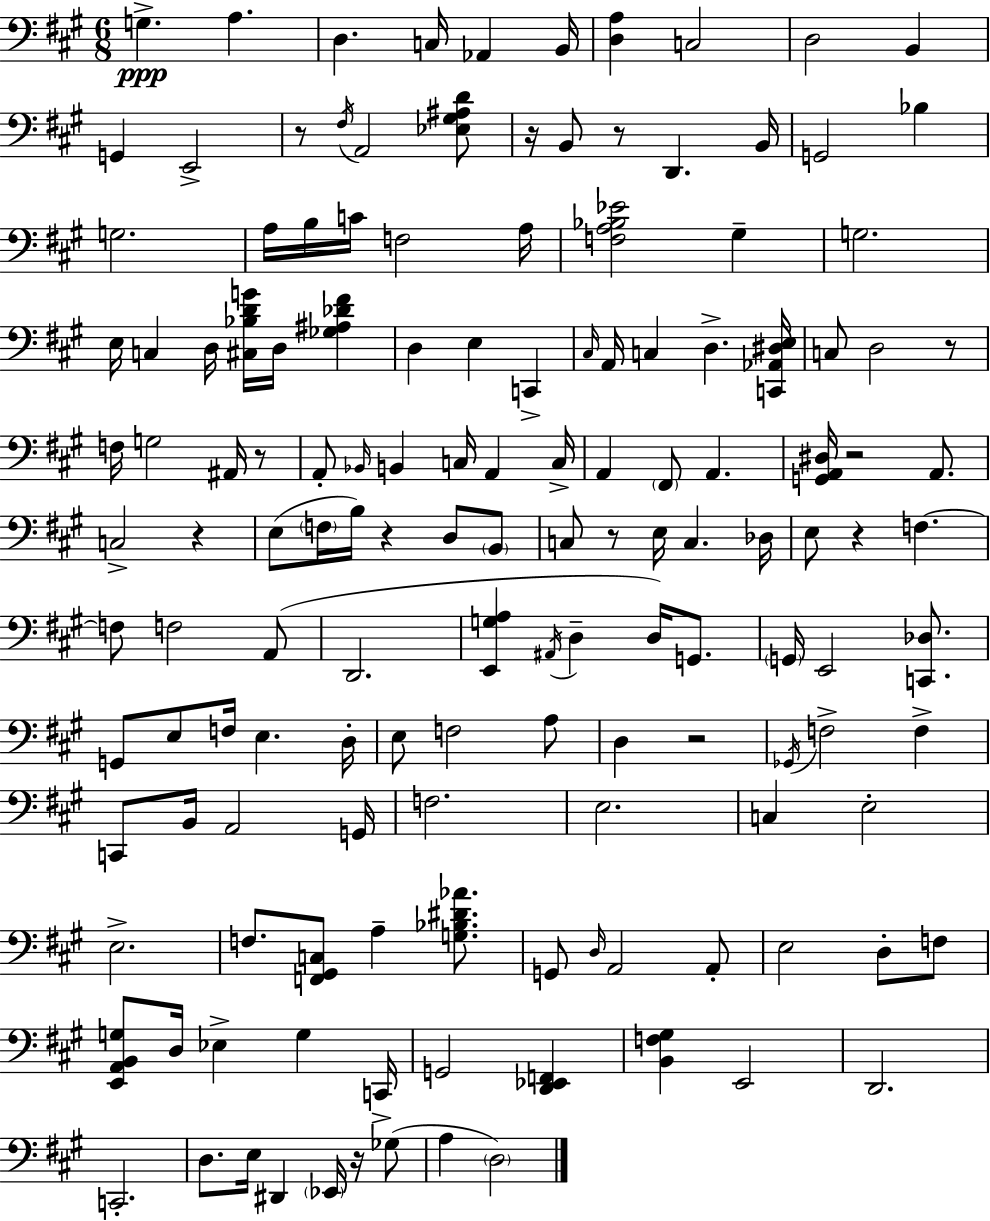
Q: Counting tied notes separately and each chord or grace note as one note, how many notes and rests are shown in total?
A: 145